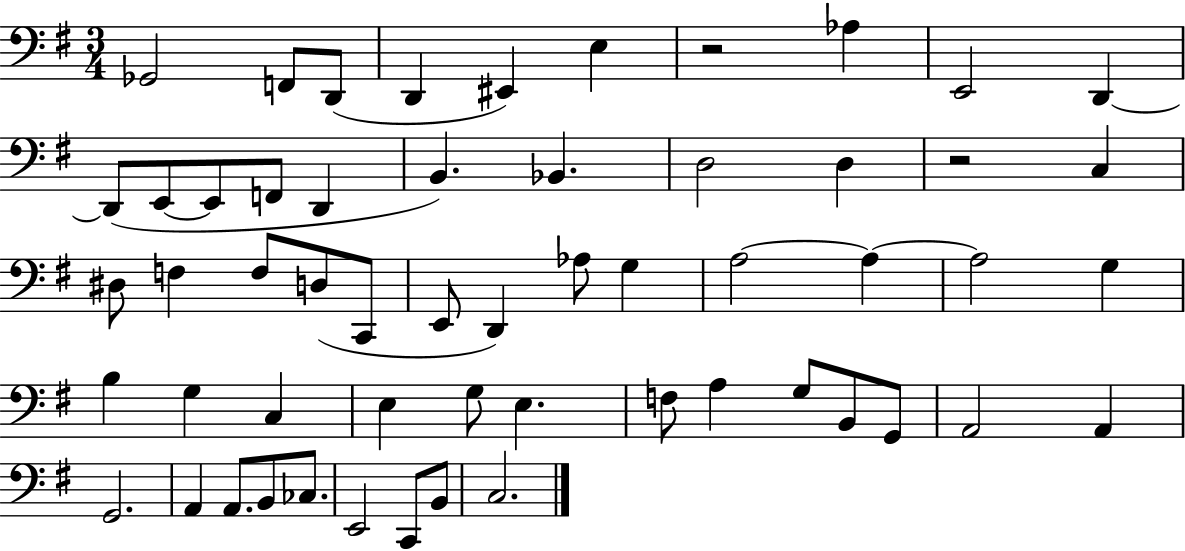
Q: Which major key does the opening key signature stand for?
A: G major